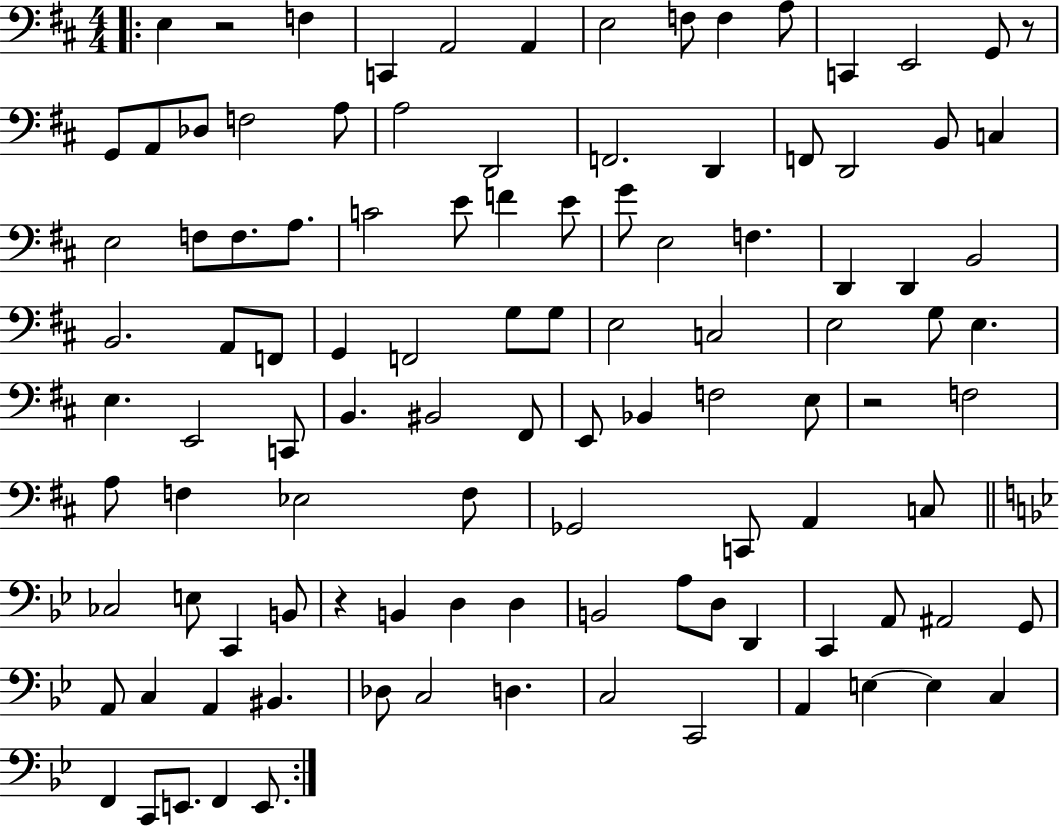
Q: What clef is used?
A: bass